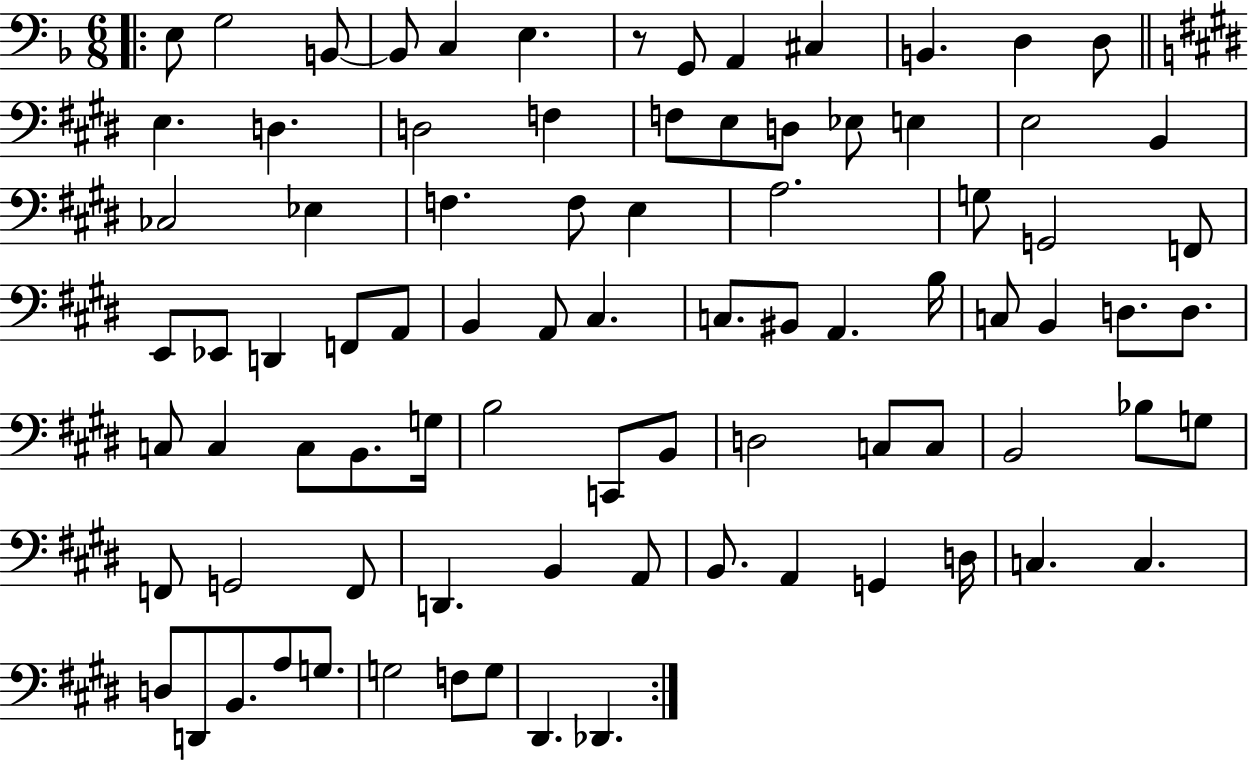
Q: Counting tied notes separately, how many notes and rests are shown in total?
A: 85